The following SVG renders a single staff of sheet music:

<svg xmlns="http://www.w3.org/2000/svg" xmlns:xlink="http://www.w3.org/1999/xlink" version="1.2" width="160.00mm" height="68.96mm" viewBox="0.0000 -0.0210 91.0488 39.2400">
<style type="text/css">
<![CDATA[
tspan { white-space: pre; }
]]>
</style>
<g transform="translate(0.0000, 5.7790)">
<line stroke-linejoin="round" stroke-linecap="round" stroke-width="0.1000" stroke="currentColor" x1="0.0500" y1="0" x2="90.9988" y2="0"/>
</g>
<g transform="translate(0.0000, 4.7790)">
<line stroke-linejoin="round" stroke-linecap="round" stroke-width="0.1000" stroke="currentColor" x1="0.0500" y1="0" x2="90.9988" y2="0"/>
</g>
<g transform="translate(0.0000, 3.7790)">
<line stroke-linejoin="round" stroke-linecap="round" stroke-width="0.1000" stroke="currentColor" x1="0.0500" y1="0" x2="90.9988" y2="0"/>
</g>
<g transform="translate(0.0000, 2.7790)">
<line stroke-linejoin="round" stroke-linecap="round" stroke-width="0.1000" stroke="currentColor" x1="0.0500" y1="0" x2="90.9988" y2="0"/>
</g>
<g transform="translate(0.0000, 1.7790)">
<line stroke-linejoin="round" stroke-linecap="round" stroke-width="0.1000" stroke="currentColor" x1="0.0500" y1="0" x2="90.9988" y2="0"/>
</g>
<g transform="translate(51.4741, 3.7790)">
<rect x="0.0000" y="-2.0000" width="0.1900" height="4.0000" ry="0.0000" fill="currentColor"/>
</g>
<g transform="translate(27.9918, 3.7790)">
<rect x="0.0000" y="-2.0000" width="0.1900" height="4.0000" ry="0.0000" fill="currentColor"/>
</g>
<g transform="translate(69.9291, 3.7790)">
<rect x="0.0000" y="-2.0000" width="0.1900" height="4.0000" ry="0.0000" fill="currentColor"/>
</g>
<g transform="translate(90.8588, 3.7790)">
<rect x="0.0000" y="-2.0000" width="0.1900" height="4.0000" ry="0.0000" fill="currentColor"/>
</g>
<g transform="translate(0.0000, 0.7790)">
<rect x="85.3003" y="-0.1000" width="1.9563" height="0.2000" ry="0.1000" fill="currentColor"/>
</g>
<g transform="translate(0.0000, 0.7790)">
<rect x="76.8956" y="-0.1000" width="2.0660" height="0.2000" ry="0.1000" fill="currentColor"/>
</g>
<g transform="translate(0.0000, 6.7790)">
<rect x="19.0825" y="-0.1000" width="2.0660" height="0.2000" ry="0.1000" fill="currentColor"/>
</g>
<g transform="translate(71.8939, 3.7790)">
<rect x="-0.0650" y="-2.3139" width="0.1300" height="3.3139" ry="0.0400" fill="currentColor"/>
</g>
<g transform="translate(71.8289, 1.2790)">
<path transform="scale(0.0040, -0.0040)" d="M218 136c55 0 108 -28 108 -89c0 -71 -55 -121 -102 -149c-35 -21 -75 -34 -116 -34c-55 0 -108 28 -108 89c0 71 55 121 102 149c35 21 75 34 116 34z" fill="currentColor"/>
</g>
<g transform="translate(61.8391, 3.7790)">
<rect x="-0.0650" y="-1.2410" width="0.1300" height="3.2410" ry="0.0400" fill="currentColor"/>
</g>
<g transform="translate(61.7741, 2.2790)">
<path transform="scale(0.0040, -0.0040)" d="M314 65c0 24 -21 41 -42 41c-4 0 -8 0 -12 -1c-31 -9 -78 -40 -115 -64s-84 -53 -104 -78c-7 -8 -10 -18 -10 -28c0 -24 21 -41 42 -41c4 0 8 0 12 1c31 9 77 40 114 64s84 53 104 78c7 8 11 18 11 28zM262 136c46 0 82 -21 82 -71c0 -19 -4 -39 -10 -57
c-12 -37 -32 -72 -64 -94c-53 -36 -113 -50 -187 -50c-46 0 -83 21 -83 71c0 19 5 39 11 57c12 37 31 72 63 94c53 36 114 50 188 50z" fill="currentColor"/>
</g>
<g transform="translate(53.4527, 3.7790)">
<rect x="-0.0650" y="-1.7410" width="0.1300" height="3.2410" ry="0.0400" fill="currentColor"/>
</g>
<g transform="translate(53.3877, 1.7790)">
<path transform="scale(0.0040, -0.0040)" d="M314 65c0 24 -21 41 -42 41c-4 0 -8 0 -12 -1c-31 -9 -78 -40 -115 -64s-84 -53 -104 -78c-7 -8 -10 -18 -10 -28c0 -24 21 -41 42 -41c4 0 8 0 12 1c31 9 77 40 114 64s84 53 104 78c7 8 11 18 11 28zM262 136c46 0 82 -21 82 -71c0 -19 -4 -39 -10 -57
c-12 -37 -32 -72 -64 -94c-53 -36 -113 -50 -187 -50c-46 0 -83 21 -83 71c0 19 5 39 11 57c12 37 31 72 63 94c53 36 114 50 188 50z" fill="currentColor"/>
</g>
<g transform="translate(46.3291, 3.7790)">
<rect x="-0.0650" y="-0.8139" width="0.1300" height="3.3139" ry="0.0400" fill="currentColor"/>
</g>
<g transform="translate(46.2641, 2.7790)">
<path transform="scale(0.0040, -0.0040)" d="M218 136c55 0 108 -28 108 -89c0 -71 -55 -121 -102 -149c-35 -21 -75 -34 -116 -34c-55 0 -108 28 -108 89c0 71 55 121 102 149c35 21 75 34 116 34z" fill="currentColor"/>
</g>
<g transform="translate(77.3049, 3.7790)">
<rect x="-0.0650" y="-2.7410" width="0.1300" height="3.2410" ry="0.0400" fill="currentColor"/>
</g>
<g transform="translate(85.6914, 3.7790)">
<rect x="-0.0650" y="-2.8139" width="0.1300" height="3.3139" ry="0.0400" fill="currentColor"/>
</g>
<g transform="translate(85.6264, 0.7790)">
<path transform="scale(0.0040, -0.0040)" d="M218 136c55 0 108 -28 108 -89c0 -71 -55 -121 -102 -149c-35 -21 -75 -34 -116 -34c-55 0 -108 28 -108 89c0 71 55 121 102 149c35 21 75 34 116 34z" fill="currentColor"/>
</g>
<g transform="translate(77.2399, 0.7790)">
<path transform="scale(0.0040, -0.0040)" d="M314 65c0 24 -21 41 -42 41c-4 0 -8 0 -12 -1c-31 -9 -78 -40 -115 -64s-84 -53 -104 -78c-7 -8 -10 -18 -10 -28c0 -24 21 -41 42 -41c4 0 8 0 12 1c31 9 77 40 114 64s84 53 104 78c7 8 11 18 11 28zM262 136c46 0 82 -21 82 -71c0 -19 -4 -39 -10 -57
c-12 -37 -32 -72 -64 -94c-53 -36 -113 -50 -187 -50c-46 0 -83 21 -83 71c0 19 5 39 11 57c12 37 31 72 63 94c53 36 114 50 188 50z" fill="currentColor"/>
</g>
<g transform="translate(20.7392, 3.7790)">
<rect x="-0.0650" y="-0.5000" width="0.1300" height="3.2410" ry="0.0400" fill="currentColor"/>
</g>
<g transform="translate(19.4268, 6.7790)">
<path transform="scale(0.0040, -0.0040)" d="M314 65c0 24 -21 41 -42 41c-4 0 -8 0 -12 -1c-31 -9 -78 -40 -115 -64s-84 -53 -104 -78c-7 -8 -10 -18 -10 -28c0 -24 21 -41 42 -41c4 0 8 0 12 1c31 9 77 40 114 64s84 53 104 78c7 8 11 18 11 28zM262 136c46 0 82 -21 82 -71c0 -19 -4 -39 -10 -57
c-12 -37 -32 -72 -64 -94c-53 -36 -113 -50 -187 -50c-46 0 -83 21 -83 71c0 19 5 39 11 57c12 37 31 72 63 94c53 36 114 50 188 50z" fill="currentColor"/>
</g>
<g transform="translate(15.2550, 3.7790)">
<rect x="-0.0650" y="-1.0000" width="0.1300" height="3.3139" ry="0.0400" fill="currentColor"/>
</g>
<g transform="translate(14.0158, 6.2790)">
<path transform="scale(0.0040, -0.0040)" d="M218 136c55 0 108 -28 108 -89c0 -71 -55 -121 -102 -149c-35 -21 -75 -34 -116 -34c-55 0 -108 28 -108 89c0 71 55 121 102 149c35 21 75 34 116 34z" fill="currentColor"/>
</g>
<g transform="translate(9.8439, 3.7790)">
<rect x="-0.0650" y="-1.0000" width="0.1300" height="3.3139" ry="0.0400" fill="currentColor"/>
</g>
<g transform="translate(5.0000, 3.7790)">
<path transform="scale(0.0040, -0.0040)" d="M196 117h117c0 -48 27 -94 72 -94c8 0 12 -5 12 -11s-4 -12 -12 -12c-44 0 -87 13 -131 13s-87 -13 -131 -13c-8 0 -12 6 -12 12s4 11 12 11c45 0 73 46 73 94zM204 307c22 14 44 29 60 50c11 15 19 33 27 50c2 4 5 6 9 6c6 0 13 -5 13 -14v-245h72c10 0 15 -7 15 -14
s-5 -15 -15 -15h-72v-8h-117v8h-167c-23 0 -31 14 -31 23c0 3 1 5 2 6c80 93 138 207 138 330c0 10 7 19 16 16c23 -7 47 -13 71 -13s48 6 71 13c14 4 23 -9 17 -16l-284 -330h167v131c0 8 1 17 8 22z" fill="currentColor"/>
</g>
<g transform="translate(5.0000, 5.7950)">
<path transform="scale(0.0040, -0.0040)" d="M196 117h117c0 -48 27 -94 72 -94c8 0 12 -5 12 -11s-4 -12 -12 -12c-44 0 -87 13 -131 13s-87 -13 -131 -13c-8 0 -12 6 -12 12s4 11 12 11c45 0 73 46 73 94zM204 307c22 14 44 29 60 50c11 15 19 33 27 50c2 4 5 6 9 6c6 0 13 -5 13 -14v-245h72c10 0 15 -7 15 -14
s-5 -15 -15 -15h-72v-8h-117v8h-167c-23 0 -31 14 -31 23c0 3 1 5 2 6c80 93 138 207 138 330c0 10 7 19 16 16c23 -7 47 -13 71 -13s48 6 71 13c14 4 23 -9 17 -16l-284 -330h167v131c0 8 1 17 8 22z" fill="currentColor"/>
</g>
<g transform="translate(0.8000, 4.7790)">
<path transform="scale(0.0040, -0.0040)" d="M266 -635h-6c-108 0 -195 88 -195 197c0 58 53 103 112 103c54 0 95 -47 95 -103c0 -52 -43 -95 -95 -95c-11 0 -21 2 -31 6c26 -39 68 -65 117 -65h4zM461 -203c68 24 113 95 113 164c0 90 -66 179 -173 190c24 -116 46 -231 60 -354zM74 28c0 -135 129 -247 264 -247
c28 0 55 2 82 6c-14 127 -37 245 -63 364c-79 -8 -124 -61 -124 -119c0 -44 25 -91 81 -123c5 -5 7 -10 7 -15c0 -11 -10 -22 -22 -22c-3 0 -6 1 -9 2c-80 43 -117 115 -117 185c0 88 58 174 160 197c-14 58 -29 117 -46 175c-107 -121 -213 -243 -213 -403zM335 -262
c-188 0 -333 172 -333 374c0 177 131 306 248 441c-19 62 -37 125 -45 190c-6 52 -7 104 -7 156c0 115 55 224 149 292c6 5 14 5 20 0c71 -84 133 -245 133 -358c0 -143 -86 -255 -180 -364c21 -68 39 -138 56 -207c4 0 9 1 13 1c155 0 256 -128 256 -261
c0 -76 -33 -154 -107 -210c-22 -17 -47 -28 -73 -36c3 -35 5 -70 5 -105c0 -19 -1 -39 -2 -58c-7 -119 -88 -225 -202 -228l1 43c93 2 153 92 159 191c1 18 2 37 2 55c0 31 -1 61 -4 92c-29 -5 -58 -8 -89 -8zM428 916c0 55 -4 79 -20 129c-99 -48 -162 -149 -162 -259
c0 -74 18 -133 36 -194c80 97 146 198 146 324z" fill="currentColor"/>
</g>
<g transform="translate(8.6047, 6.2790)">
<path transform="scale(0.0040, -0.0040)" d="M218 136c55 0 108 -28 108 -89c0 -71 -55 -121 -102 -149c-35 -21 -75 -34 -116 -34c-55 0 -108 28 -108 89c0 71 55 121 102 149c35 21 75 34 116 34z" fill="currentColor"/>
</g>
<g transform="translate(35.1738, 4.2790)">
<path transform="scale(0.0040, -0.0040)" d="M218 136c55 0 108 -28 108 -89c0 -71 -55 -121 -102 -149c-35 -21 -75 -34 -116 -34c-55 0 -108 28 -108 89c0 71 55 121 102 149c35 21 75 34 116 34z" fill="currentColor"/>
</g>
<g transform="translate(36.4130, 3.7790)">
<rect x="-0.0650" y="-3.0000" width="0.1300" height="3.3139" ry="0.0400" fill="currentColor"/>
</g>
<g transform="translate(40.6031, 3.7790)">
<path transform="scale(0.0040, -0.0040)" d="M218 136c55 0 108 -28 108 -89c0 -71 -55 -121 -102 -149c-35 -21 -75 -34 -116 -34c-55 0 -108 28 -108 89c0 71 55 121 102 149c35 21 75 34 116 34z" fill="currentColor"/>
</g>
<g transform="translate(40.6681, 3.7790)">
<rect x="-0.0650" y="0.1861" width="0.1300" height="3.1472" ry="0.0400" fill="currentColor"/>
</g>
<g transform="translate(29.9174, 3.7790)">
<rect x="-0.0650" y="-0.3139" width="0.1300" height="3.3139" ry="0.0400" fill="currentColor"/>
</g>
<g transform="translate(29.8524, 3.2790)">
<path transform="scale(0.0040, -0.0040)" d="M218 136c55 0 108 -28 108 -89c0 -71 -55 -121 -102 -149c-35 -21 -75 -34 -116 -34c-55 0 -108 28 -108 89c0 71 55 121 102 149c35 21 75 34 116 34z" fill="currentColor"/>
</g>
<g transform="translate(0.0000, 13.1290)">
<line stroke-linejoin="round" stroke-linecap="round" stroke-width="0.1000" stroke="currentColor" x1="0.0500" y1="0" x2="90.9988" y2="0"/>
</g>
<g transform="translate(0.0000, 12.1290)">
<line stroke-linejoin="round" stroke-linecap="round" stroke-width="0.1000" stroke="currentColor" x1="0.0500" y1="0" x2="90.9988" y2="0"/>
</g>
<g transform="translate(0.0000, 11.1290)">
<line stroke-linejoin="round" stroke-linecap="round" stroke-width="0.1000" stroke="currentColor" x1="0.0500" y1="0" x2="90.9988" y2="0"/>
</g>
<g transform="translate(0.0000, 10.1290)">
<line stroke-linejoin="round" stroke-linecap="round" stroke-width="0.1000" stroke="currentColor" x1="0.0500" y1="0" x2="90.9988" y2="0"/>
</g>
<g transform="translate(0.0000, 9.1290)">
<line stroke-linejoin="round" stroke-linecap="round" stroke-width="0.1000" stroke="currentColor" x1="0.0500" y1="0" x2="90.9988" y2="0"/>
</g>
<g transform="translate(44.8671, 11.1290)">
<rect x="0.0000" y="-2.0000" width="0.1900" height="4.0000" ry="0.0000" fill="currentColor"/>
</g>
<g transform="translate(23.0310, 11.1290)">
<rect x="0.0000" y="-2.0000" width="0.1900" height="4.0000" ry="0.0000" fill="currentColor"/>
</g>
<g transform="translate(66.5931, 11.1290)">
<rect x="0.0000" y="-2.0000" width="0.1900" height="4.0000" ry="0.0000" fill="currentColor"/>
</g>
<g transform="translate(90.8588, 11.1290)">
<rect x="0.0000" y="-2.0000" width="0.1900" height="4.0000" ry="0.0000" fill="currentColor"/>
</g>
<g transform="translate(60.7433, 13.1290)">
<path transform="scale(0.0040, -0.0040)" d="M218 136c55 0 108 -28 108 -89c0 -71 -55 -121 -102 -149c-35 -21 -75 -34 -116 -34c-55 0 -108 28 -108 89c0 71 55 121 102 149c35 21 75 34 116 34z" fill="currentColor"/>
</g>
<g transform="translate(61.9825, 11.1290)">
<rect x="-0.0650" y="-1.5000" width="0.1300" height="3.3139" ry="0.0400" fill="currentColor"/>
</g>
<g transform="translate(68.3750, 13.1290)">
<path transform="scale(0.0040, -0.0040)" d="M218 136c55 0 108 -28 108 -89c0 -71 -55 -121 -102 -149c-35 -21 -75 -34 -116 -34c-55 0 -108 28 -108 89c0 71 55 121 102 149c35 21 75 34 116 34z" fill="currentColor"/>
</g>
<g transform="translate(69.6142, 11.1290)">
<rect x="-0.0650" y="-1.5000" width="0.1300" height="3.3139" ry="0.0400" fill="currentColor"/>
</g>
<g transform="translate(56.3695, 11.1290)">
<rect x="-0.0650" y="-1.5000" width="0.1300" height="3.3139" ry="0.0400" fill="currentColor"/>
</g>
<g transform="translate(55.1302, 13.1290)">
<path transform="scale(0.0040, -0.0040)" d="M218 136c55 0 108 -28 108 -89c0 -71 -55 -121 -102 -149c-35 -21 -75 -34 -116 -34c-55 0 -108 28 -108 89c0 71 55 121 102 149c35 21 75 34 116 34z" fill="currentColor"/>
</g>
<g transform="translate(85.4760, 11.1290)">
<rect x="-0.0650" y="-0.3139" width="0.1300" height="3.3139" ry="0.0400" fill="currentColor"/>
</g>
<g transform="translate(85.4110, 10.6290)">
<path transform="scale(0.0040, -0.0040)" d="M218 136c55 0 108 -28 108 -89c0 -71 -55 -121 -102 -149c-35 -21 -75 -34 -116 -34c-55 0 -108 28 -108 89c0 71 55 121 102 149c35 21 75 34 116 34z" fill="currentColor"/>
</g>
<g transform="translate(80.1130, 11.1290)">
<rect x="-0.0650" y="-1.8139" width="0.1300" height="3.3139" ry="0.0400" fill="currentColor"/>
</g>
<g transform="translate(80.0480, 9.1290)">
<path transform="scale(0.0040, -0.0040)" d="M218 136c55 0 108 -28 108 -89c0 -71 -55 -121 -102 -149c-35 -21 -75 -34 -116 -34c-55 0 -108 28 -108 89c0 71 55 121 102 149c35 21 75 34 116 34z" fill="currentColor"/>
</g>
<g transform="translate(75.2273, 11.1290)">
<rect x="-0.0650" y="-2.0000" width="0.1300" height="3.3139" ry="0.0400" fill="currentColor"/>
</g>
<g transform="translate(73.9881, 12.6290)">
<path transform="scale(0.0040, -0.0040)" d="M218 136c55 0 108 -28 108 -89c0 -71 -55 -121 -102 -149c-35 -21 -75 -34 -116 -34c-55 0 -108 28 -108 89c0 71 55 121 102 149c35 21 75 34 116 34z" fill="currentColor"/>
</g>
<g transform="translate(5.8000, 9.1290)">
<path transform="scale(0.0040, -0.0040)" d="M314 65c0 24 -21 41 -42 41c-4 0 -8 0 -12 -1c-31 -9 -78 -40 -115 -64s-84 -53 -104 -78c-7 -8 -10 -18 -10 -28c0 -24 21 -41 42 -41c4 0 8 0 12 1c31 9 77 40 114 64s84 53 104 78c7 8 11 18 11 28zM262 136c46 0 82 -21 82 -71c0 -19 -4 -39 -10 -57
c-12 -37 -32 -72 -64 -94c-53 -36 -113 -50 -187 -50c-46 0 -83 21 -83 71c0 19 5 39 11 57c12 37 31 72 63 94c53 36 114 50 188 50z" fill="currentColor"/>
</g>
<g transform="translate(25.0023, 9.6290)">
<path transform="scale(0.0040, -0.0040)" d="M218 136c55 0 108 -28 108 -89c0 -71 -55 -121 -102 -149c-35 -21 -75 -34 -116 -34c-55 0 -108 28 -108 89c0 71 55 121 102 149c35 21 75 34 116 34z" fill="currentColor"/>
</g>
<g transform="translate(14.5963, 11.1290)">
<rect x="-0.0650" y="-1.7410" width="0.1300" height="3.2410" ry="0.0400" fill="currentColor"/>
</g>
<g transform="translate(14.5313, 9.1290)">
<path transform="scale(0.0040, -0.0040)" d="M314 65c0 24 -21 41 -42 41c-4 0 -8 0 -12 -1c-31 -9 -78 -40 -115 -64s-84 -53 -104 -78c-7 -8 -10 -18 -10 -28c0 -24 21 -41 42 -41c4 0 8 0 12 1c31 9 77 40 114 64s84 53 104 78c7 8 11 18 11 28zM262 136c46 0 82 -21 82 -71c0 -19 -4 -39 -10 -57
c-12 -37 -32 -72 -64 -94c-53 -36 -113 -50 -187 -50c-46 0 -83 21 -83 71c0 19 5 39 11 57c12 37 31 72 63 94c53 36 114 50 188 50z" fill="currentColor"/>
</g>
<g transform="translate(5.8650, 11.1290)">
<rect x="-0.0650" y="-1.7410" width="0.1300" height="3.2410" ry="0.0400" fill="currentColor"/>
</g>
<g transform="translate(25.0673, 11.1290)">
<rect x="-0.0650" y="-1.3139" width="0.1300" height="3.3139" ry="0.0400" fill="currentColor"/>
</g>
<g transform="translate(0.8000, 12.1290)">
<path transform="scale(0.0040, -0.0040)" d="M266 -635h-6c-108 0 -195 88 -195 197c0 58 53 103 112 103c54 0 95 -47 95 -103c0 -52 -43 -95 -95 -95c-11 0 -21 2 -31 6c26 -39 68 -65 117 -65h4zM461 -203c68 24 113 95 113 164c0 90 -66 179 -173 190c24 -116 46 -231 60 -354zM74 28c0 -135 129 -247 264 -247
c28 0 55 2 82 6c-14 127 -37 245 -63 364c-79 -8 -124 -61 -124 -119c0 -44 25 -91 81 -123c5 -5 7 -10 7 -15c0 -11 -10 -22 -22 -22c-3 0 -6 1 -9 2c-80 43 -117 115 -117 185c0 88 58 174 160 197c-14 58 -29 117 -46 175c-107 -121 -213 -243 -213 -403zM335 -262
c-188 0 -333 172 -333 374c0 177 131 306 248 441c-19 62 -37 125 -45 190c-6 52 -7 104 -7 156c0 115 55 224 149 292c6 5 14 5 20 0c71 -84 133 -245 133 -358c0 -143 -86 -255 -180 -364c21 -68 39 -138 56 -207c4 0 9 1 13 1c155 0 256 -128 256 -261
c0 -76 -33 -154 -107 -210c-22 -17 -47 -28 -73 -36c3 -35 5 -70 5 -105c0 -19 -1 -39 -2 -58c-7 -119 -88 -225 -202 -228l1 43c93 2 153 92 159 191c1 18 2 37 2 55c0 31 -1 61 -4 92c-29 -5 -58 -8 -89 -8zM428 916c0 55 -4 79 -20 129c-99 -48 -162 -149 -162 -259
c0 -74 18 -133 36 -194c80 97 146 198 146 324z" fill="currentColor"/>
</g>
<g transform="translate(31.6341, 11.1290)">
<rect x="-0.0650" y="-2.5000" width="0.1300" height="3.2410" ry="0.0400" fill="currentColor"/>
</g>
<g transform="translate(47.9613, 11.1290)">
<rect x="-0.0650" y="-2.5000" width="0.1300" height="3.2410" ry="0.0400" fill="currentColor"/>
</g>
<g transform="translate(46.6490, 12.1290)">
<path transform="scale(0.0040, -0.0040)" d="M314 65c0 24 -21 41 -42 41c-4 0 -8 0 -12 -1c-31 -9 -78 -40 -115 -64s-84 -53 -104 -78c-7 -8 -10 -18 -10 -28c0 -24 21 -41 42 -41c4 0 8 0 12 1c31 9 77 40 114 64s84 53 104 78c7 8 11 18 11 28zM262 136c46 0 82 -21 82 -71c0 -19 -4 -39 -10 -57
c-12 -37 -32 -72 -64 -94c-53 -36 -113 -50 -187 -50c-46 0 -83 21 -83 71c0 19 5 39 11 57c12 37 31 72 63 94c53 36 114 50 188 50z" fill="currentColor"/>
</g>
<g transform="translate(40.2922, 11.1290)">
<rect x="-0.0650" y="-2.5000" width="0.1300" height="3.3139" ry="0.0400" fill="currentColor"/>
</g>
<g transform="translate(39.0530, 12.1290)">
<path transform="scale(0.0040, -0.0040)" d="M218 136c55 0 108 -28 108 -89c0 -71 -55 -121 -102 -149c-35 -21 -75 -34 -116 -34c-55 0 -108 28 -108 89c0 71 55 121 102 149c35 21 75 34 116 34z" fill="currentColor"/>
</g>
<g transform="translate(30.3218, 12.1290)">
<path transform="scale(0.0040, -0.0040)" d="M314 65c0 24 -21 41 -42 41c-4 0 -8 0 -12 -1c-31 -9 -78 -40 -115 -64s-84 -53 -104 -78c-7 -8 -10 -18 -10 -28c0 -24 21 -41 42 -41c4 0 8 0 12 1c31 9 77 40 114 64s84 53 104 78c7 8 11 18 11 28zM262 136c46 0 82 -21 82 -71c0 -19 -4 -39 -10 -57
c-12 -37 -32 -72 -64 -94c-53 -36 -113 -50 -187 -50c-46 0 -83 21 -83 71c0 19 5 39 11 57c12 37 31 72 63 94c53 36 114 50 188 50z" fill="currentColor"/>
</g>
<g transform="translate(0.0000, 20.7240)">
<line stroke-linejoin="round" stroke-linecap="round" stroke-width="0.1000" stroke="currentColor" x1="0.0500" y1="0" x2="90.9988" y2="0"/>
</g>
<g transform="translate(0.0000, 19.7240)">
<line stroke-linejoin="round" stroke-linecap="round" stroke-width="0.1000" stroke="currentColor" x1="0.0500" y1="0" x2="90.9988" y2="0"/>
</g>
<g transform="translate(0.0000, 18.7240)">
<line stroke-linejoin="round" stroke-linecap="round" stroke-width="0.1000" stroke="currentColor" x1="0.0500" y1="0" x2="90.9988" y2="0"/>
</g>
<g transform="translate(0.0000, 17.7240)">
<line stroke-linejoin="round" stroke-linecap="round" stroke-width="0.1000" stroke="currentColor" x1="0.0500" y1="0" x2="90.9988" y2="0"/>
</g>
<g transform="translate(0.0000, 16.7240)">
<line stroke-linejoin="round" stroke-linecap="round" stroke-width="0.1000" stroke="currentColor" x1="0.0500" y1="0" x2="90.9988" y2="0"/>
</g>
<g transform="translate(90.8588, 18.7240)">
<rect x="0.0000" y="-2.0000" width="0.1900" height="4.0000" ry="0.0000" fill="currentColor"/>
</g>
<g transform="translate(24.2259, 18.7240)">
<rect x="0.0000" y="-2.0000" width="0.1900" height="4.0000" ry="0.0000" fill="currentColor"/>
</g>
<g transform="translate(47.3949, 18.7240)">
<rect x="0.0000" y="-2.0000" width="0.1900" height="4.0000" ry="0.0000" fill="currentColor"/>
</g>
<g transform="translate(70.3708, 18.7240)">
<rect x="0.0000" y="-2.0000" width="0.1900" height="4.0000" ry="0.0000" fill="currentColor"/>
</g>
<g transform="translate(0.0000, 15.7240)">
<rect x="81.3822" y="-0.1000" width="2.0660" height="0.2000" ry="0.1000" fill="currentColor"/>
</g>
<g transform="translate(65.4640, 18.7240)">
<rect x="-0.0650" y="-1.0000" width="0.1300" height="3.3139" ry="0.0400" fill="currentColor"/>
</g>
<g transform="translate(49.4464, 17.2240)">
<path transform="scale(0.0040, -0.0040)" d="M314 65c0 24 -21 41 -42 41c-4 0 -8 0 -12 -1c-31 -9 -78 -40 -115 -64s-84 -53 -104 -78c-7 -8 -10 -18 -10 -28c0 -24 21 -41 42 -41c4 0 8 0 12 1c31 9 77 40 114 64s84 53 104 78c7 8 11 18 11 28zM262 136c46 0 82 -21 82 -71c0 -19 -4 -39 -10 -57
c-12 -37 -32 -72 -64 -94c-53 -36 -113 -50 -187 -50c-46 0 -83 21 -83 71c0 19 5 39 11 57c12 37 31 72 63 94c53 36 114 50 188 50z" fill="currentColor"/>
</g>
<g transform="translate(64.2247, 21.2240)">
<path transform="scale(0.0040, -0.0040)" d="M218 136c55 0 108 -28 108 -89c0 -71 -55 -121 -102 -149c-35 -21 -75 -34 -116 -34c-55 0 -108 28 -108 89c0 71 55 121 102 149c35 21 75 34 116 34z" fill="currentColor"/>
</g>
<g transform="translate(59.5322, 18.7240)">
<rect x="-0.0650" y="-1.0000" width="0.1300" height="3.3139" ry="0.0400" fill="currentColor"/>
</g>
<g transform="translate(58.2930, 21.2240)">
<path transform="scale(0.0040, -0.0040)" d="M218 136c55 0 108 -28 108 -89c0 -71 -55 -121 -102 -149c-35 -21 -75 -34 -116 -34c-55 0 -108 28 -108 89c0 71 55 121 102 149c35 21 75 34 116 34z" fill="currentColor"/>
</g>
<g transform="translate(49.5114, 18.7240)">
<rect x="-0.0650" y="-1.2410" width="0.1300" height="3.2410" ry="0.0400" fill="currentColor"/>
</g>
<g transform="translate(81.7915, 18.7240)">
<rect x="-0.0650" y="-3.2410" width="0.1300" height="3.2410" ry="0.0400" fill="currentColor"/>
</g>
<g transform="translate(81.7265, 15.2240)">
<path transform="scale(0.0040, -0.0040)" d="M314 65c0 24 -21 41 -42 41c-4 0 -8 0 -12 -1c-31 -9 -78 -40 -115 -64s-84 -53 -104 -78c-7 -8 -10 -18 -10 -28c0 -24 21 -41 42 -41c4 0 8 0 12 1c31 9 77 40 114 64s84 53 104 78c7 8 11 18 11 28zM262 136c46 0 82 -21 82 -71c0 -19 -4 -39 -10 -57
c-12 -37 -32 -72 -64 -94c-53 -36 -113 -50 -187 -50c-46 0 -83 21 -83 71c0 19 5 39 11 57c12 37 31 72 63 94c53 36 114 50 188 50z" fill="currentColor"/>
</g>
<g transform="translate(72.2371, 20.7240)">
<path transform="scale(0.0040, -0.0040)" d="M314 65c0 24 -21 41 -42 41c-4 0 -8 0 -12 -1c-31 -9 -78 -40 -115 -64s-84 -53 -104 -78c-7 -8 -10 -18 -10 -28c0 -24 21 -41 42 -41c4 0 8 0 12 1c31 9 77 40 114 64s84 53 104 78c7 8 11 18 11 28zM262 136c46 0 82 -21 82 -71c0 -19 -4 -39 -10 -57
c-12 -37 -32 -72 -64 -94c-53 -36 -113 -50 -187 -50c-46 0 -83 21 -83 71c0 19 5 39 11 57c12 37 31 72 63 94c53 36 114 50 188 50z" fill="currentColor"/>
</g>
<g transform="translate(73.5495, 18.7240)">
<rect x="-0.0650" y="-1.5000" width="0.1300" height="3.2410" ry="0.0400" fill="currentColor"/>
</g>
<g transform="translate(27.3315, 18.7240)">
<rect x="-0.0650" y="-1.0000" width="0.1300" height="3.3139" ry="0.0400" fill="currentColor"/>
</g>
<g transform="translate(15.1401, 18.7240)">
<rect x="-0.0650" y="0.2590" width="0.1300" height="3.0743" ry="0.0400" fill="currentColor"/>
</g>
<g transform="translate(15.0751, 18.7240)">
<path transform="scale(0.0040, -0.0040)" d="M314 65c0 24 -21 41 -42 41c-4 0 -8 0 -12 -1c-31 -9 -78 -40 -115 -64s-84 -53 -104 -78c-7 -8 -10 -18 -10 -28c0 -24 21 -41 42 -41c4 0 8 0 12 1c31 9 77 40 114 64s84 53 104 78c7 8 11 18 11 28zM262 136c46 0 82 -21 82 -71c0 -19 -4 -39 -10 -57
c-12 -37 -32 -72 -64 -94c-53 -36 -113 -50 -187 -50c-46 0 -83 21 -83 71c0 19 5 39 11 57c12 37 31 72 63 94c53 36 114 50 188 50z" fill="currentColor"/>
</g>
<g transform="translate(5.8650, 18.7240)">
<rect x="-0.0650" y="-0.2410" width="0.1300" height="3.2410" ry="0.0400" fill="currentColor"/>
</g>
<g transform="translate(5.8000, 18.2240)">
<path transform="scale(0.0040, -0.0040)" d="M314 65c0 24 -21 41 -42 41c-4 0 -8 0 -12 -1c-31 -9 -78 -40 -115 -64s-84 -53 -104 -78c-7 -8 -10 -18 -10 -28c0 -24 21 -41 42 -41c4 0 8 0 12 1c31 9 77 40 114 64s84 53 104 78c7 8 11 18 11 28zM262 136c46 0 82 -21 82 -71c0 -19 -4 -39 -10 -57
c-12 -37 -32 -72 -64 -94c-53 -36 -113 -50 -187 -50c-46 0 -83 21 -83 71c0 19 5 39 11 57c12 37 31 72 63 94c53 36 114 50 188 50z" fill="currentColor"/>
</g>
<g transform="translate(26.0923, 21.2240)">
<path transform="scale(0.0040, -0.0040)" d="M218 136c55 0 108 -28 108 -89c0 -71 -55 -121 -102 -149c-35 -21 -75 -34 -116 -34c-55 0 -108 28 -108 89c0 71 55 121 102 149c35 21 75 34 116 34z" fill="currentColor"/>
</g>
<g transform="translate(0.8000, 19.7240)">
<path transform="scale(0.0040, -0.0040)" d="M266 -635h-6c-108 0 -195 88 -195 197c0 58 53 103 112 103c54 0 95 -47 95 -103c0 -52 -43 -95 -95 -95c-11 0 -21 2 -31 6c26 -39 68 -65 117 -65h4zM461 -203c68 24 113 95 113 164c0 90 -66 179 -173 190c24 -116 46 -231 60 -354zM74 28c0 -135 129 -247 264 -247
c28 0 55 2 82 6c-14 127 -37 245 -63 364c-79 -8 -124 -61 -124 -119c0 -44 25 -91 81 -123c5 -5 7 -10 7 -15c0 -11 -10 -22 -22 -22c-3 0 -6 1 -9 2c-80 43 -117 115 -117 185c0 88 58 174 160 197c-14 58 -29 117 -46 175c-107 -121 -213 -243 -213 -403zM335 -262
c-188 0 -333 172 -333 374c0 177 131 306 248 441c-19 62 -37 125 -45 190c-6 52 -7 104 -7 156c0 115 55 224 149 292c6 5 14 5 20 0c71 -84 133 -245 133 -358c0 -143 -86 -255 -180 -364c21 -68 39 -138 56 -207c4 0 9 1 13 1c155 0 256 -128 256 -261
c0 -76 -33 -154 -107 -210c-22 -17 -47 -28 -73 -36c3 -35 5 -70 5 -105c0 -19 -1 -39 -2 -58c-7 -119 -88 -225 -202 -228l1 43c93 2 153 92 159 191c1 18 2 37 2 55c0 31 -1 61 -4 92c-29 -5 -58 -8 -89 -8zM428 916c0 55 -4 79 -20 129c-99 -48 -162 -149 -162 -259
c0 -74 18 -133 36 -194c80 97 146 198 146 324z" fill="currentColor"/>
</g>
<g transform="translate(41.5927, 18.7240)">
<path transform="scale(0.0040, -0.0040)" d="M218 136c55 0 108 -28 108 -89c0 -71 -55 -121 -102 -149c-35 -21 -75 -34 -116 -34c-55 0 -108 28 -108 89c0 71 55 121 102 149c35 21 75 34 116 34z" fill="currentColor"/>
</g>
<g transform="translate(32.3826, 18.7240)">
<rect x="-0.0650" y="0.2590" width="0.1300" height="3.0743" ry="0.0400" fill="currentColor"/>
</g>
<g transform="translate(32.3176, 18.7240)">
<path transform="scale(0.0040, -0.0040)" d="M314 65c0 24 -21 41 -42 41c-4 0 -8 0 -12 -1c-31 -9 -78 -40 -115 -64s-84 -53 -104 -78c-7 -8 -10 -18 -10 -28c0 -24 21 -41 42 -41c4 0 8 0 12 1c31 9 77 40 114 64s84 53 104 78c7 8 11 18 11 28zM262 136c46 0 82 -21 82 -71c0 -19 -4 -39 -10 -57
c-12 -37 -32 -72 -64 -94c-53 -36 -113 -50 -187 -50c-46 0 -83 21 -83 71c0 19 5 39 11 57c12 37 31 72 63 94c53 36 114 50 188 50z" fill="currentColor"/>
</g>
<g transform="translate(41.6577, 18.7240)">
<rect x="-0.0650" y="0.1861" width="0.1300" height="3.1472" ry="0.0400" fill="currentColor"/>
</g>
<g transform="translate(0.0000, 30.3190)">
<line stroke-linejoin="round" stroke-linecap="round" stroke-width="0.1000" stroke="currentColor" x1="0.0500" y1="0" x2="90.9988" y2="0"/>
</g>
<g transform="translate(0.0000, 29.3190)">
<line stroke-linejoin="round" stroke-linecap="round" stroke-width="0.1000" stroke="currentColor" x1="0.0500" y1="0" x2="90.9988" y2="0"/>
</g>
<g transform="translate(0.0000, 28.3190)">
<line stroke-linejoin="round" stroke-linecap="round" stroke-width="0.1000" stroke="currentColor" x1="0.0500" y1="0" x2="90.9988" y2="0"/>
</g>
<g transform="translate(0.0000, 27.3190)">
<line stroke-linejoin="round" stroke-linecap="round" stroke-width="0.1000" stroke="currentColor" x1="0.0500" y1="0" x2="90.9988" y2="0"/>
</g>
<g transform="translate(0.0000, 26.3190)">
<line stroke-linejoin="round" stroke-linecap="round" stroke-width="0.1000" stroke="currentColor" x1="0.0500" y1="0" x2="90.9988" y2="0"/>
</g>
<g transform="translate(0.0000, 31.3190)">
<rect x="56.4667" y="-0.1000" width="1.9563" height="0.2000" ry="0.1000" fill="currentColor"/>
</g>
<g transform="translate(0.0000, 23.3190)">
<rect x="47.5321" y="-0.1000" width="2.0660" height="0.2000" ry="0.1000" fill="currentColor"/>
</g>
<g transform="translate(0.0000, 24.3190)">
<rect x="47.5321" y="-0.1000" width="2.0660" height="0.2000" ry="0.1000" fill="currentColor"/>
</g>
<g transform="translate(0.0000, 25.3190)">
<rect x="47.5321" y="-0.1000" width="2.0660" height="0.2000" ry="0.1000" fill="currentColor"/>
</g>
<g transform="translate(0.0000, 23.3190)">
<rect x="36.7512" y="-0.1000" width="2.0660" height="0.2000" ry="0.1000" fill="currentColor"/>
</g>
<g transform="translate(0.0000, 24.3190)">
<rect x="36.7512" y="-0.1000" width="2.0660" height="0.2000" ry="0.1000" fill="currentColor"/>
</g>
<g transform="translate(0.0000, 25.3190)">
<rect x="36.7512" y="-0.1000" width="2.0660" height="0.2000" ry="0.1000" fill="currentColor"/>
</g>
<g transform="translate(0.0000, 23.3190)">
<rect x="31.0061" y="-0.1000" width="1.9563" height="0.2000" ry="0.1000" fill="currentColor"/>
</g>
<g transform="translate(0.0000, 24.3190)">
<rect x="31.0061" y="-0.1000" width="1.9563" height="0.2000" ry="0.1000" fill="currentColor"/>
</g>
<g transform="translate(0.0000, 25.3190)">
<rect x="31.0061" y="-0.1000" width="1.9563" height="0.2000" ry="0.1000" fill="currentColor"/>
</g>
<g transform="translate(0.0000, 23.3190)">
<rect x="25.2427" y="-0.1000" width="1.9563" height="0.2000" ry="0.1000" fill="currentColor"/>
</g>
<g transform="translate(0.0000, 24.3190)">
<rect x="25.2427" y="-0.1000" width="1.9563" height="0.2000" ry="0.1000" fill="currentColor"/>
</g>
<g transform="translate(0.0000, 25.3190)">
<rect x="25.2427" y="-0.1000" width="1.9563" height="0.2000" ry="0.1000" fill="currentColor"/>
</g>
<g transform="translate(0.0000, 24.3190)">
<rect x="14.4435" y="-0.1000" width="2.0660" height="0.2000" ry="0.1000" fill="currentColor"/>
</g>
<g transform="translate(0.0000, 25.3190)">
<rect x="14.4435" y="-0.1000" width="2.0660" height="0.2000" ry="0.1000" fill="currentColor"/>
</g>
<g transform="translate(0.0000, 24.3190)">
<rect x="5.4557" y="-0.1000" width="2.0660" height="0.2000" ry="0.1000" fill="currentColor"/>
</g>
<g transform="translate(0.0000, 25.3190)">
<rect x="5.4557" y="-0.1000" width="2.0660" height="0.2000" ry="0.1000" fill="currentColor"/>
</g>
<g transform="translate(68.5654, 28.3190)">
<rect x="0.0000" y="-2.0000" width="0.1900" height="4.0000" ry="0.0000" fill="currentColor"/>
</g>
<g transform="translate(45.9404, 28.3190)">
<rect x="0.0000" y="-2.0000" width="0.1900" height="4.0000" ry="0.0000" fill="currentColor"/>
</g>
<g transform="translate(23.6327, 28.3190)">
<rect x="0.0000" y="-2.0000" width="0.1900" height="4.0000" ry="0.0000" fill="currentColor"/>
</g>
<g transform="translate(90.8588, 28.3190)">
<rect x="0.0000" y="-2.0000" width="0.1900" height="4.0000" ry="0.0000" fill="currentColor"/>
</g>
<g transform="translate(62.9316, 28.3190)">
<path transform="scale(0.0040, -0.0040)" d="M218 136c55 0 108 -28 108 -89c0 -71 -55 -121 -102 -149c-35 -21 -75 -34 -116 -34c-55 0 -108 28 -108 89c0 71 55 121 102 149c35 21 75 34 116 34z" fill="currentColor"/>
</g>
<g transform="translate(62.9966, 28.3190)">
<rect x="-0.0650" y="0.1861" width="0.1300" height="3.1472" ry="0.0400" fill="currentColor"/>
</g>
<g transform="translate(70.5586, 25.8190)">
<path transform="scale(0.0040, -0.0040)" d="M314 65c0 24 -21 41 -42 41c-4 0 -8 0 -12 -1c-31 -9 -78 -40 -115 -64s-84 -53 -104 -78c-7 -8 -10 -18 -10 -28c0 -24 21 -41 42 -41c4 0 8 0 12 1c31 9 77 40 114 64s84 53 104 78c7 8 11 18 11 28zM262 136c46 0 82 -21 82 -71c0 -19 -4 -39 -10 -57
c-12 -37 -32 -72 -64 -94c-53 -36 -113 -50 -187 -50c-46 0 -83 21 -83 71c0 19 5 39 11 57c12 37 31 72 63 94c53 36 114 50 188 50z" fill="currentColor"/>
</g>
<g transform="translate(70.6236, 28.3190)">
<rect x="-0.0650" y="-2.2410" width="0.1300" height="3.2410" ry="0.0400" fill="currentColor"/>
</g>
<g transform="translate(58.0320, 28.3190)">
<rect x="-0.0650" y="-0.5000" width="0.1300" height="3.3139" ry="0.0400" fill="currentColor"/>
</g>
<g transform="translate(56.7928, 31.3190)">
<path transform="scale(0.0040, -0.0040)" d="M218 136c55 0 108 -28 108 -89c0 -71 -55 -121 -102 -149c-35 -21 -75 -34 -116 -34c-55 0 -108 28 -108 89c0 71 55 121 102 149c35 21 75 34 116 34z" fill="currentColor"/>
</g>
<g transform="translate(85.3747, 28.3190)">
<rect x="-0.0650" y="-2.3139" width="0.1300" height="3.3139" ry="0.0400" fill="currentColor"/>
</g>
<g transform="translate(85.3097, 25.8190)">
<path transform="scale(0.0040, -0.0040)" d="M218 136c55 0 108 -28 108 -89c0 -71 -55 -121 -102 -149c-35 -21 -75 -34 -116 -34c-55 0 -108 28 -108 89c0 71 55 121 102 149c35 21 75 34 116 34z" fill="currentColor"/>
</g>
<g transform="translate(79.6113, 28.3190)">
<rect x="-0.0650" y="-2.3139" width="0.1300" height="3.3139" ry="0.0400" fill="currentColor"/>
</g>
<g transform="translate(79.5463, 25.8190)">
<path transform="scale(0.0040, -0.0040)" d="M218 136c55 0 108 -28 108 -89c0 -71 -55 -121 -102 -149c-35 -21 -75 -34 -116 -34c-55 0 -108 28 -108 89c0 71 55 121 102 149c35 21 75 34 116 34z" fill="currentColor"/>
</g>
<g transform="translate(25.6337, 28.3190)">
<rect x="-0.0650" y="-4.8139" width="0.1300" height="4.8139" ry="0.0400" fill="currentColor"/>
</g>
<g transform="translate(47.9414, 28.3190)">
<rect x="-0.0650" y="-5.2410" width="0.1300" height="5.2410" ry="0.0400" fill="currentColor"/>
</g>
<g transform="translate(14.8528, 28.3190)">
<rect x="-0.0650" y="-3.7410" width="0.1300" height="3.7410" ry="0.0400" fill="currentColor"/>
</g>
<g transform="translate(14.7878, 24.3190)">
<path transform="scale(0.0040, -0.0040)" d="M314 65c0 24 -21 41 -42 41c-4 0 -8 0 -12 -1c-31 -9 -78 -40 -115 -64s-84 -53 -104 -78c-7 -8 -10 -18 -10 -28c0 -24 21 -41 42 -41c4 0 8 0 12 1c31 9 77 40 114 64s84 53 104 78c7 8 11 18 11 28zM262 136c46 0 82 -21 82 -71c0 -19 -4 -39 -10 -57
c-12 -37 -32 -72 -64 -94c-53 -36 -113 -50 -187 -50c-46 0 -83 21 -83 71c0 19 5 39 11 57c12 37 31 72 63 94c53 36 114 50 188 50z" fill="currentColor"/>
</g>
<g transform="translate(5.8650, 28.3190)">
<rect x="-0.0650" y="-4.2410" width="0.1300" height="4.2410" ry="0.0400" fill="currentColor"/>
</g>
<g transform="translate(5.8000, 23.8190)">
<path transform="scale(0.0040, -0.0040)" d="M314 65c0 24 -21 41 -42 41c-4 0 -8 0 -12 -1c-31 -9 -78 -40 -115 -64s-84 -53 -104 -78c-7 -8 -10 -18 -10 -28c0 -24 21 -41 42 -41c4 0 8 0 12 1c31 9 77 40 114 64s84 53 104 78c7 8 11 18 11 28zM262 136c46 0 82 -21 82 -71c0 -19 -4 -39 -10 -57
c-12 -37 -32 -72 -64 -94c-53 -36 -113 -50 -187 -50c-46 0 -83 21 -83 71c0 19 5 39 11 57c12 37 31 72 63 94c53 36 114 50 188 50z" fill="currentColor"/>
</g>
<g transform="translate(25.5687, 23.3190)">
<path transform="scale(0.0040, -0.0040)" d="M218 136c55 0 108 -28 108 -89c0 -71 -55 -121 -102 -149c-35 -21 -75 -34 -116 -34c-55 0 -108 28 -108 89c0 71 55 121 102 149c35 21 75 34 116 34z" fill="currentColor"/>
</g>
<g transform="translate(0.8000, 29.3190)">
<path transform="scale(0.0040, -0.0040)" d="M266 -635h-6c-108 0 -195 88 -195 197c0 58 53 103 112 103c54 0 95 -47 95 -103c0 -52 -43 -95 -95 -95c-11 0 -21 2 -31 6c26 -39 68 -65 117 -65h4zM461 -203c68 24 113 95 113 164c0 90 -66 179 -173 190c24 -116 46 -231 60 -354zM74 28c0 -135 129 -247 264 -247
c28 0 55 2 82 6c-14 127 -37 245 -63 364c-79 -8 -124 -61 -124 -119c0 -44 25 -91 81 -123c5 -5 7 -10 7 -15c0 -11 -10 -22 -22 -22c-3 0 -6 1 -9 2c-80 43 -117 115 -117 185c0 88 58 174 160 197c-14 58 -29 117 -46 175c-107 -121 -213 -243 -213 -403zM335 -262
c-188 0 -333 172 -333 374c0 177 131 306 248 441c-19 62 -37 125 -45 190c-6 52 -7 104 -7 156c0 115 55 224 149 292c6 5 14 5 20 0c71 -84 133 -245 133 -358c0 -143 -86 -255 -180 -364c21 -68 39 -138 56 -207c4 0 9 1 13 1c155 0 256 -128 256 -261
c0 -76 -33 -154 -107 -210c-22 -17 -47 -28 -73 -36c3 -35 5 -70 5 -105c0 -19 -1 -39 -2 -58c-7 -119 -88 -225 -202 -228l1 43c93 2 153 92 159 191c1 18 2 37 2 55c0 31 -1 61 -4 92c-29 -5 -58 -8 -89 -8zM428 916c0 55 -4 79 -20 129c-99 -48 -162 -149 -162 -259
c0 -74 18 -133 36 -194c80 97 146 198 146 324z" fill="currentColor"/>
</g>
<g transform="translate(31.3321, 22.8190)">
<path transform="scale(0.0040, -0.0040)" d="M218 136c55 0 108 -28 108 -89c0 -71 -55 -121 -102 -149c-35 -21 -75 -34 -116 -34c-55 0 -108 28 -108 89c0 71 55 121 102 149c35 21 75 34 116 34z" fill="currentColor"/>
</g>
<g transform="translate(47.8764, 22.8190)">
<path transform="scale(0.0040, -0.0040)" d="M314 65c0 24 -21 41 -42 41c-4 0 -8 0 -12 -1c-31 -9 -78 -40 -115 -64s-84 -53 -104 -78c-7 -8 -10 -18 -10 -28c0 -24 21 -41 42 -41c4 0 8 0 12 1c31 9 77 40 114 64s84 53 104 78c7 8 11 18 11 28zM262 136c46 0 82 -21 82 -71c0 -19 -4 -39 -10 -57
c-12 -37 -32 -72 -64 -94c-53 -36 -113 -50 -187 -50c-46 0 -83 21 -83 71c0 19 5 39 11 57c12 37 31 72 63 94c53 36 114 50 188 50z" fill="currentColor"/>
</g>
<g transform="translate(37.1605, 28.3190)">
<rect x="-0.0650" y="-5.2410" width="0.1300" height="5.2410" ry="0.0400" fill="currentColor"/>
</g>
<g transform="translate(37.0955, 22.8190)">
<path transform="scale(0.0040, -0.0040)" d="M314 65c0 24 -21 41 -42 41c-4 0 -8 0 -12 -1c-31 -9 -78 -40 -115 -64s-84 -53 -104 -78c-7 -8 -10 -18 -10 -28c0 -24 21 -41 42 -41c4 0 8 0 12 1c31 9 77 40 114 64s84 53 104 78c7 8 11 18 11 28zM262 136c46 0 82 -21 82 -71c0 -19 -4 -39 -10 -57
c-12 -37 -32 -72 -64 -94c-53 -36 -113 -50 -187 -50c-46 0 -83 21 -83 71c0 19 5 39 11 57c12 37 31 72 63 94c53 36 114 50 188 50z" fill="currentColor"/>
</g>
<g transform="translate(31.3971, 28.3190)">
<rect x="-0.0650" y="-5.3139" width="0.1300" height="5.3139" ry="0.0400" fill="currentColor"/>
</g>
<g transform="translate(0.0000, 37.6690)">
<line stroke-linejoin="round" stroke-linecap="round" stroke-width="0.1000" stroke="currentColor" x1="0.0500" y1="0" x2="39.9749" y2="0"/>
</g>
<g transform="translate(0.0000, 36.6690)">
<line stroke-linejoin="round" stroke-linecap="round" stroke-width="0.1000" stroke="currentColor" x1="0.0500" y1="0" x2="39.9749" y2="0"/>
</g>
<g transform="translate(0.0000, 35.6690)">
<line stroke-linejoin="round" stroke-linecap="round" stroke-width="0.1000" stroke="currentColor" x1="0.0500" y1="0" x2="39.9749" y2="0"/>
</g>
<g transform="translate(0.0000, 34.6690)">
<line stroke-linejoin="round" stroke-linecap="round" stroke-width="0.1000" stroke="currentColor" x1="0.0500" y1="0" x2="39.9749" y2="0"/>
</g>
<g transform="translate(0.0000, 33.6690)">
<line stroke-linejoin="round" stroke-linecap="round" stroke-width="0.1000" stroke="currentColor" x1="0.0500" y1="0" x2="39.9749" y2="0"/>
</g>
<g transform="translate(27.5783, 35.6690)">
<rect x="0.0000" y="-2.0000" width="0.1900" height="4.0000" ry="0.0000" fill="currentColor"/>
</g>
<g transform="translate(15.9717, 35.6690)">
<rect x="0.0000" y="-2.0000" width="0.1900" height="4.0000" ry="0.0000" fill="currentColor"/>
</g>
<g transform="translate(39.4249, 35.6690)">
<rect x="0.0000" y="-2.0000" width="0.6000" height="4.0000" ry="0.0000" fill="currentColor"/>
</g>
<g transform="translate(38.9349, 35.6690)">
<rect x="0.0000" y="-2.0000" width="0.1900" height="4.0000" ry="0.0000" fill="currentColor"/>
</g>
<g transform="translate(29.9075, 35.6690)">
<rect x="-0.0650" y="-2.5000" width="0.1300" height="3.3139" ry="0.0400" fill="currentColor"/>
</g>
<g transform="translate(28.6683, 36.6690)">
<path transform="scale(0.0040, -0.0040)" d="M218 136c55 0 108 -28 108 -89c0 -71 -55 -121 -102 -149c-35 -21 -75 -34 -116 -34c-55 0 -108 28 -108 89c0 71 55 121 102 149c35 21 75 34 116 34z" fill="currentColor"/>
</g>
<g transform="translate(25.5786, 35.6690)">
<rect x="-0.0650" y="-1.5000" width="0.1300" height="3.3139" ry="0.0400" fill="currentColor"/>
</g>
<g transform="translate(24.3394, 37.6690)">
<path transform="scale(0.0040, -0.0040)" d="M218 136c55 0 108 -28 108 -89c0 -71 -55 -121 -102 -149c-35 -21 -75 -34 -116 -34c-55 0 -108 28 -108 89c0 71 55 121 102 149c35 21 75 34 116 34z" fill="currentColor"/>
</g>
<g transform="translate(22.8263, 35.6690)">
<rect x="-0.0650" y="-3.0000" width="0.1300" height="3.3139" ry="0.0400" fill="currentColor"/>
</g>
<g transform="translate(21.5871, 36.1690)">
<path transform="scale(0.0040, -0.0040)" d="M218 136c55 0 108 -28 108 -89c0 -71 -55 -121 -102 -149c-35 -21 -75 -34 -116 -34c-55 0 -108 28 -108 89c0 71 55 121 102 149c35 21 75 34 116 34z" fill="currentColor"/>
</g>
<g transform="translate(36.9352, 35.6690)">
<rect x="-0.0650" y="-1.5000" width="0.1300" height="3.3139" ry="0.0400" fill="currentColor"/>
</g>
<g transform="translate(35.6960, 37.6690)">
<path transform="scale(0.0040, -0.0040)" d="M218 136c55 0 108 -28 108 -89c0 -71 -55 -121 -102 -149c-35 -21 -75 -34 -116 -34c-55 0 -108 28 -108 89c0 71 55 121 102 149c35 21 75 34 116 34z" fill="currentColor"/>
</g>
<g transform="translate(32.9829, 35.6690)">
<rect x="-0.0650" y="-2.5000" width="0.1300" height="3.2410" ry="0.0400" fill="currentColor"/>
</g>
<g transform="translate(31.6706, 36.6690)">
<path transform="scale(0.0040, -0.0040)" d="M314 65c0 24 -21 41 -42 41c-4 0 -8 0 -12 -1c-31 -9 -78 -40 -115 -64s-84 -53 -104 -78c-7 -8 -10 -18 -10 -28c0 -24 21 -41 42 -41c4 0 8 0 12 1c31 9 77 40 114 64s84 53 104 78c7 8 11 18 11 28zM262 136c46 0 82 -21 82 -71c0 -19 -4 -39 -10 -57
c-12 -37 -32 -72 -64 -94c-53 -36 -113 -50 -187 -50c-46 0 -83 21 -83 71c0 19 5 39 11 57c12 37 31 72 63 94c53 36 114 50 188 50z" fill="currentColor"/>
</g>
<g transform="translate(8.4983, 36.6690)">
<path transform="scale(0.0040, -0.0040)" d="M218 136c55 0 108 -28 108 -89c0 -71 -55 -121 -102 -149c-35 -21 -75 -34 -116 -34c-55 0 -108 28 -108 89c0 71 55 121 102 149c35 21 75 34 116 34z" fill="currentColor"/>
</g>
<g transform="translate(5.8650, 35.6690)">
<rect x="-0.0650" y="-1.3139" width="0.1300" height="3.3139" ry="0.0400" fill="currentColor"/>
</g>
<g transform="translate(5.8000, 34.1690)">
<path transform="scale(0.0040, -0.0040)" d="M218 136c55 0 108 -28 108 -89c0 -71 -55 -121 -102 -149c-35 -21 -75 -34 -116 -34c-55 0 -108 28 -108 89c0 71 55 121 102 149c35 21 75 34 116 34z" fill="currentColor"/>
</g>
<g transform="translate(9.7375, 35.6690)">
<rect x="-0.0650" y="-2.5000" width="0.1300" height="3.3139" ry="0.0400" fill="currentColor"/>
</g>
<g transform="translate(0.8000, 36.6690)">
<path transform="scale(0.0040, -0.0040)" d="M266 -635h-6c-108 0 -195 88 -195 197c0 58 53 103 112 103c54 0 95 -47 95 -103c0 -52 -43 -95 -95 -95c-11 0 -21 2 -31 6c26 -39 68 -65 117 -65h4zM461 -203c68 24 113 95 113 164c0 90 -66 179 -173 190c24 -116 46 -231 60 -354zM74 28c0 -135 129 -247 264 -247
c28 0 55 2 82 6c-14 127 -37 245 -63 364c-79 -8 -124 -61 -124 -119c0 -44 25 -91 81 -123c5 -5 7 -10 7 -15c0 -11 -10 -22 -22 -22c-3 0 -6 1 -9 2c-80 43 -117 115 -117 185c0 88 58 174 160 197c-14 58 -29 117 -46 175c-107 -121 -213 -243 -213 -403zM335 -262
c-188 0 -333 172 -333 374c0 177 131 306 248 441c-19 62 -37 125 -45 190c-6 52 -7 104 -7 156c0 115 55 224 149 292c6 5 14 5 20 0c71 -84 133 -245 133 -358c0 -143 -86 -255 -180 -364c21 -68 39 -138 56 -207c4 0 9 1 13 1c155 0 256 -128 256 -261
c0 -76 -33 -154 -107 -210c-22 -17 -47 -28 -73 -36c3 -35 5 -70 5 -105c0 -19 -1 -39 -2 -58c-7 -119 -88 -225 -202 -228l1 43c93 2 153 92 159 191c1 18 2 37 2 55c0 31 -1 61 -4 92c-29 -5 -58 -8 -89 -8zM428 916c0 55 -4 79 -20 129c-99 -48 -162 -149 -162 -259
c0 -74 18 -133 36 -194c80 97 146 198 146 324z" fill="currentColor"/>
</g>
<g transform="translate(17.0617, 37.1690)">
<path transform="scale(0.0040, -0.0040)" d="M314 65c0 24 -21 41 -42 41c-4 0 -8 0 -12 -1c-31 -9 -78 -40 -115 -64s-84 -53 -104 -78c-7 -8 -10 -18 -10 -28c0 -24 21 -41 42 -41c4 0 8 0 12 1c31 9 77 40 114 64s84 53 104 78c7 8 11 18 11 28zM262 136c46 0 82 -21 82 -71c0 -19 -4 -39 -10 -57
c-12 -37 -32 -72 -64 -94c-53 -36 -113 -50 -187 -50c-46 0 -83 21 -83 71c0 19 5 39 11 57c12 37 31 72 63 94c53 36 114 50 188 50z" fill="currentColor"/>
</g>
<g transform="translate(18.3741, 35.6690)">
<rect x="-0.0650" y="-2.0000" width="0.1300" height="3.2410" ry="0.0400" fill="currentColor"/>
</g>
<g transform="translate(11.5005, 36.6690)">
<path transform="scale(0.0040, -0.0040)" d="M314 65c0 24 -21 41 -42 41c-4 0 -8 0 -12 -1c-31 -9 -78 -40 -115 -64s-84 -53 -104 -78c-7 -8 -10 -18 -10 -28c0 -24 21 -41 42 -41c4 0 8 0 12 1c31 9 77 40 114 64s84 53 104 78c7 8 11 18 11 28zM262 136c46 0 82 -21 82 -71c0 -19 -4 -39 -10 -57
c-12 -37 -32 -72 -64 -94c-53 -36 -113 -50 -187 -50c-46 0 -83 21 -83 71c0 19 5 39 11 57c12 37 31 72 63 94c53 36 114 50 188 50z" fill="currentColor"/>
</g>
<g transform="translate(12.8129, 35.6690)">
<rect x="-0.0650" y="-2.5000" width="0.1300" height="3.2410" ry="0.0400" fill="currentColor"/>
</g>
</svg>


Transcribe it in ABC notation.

X:1
T:
M:4/4
L:1/8
K:C
D2 D2 C4 | c2 A2 B2 d2 | f4 e4 | g2 a4 a2 |
f4 f4 | e2 G4 G2 | G4 E2 E2 | E2 F2 f2 c2 |
c4 B4 | D2 B4 B2 | e4 D2 D2 | E4 b4 |
d'4 c'4 | e'2 f'2 f'4 | f'4 C2 B2 | g4 g2 g2 |
e2 G2 G4 | F4 A2 E2 | G2 G4 E2 |]